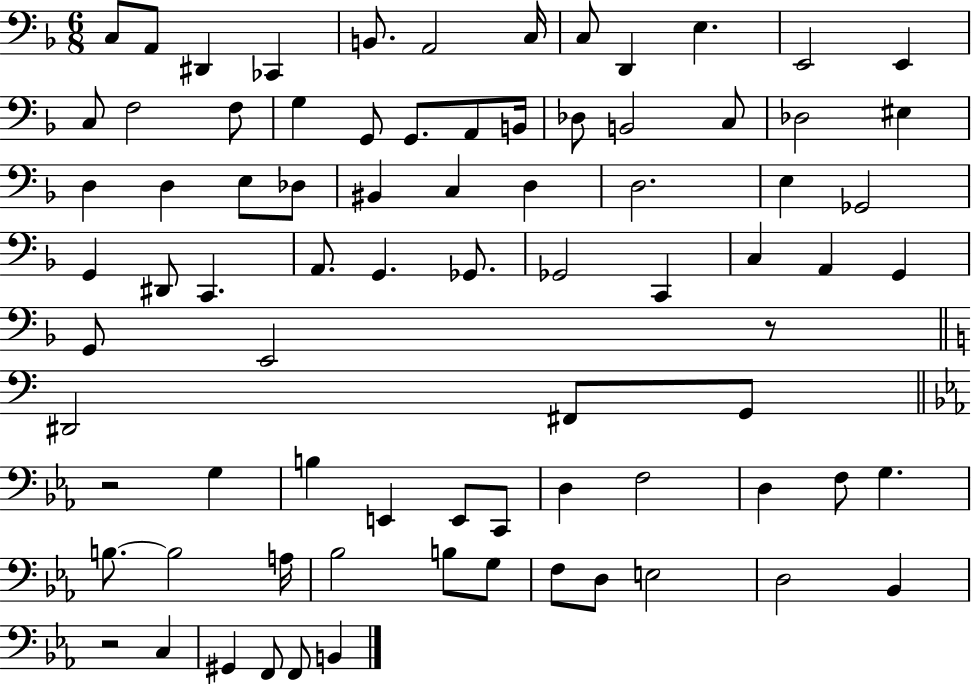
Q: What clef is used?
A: bass